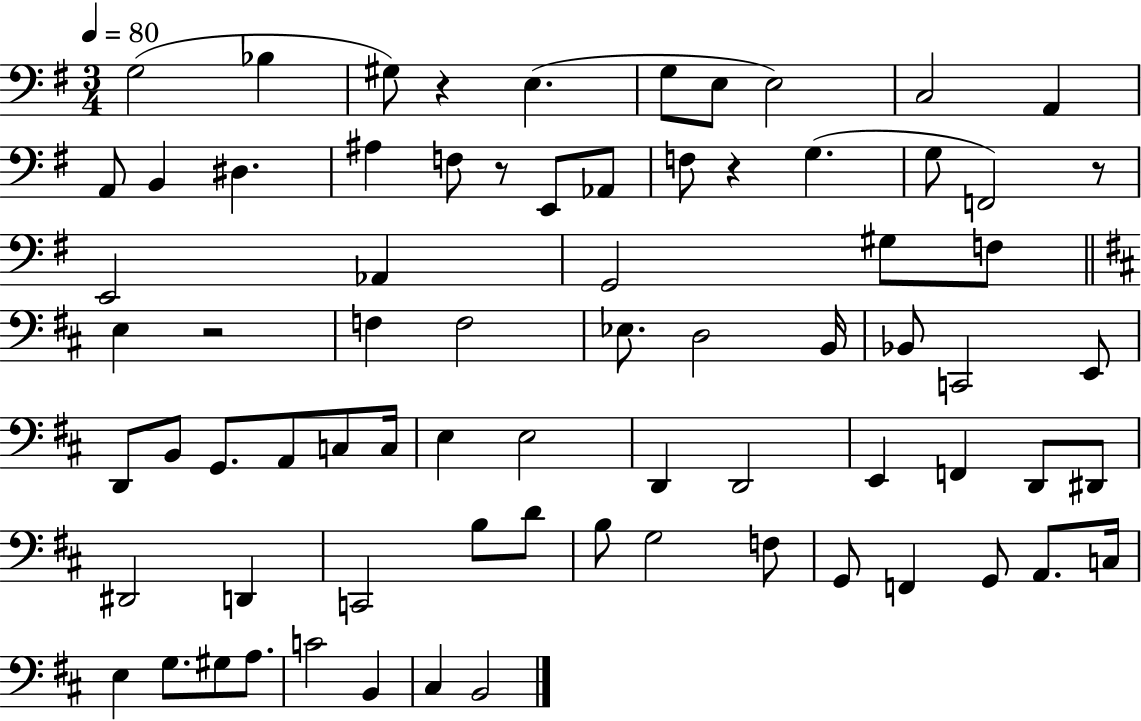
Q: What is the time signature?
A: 3/4